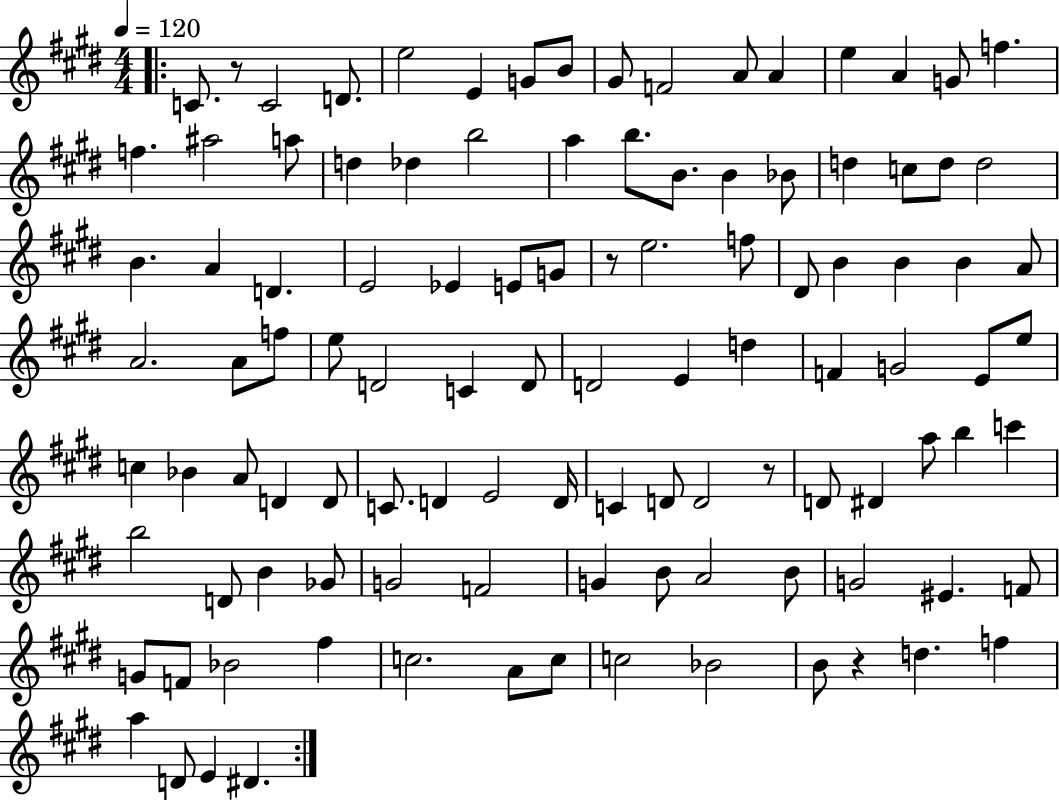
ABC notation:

X:1
T:
M:4/4
L:1/8
Q:1/4=120
K:E
|: =C3/2 z =C4 =D3/2 | e4 E2 =G B | G =F4 A A2 | e2 A2 =G =f3 |
=f3 ^a4 =a | =d2 _d2 b4 | a2 b3/2 B3/2 B2 _B | =d2 =c =d =d4 |
B3 A2 =D3 | E4 _E2 =E =G | z e6 =f | D B2 B2 B2 A |
A6 A =f | e =D4 =C2 =D | =D4 E2 =d2 | =F2 =G4 E e |
=c2 _B2 A =D2 =D | =C3/2 =D2 E4 =D/2 | =C2 =D =D4 z | =D ^D2 a b2 =c'2 |
b4 =D B2 _G | =G4 =F4 | =G2 B A4 B | =G4 ^E3 =F |
=G =F _B4 ^f2 | =c6 A =c | =c4 _B4 | B z2 =d3 =f2 |
a2 =D E2 ^D3 :|